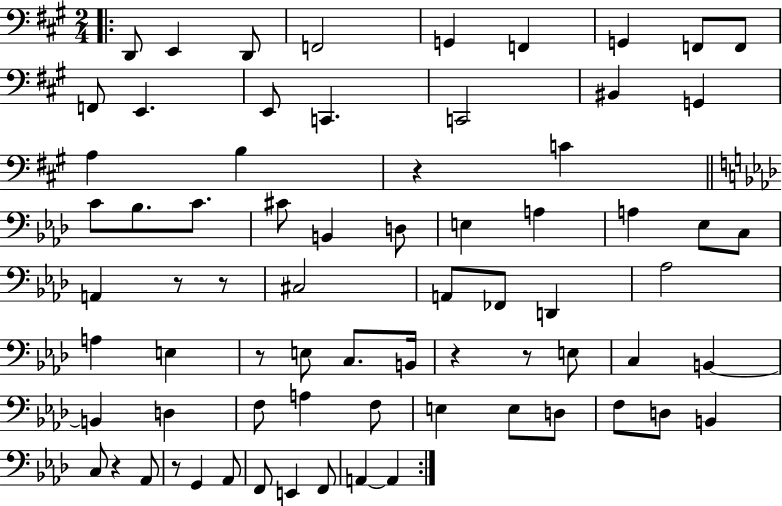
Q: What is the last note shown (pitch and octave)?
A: A2